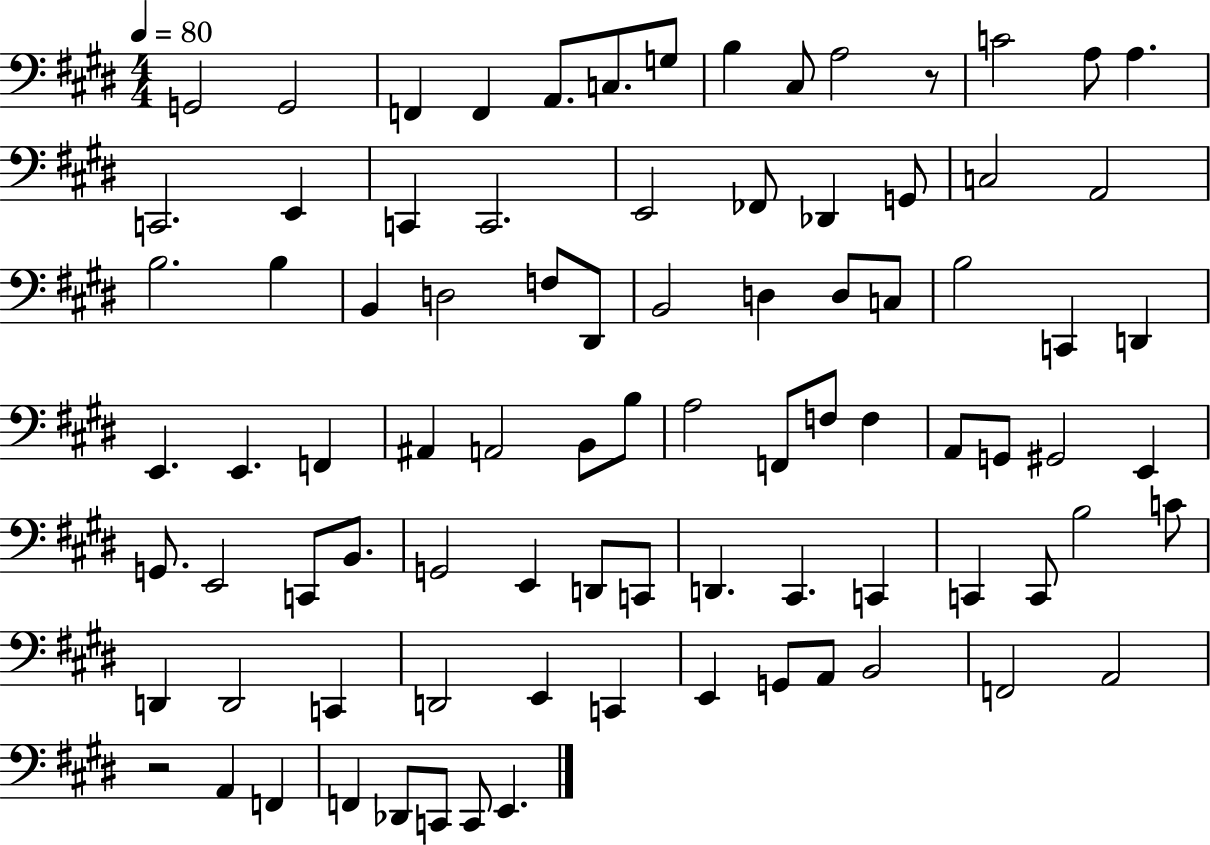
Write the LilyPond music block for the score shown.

{
  \clef bass
  \numericTimeSignature
  \time 4/4
  \key e \major
  \tempo 4 = 80
  g,2 g,2 | f,4 f,4 a,8. c8. g8 | b4 cis8 a2 r8 | c'2 a8 a4. | \break c,2. e,4 | c,4 c,2. | e,2 fes,8 des,4 g,8 | c2 a,2 | \break b2. b4 | b,4 d2 f8 dis,8 | b,2 d4 d8 c8 | b2 c,4 d,4 | \break e,4. e,4. f,4 | ais,4 a,2 b,8 b8 | a2 f,8 f8 f4 | a,8 g,8 gis,2 e,4 | \break g,8. e,2 c,8 b,8. | g,2 e,4 d,8 c,8 | d,4. cis,4. c,4 | c,4 c,8 b2 c'8 | \break d,4 d,2 c,4 | d,2 e,4 c,4 | e,4 g,8 a,8 b,2 | f,2 a,2 | \break r2 a,4 f,4 | f,4 des,8 c,8 c,8 e,4. | \bar "|."
}